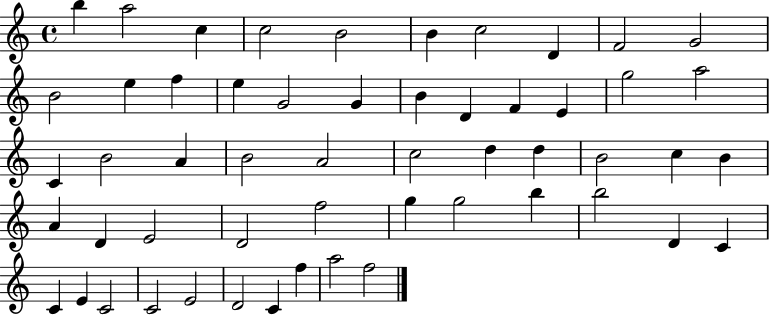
X:1
T:
M:C
L:1/8
K:C
b2 a4 c2 | c4 B4 | B2 c4 D2 | F4 G4 |
B4 e2 f2 | e2 G4 G2 | B2 D2 F2 E2 | g4 a4 |
C2 B4 A2 | B4 A4 | c4 d2 d2 | B4 c2 B2 |
A2 D2 E4 | D4 f4 | g2 g4 b2 | b4 D2 C2 |
C2 E2 C4 | C4 E4 | D4 C2 f2 | a4 f4 |]